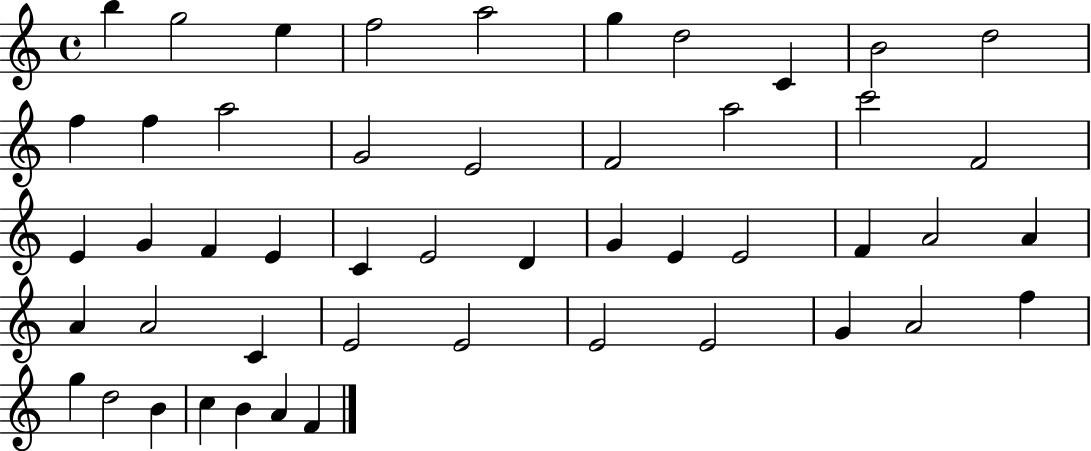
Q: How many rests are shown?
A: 0